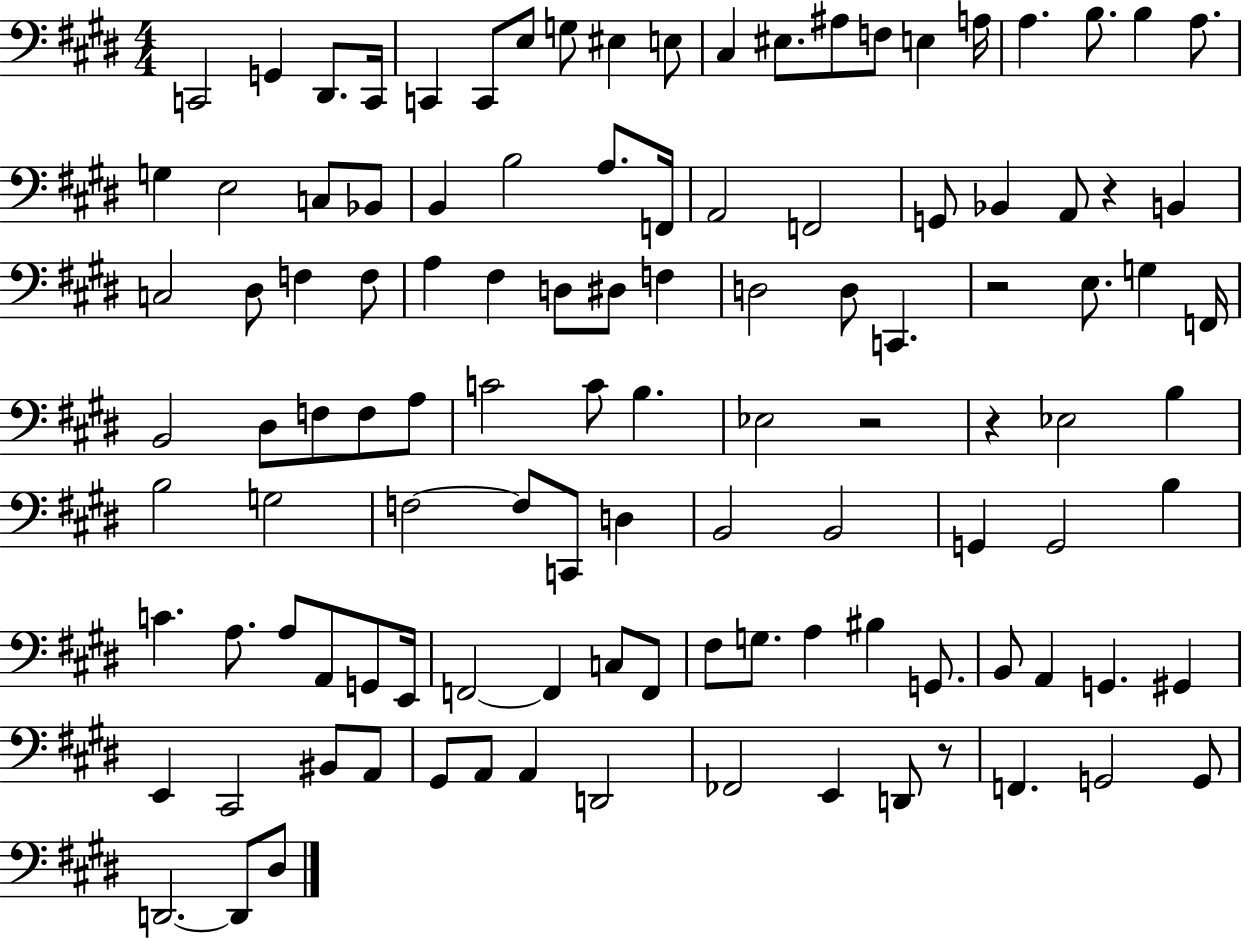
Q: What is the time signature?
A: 4/4